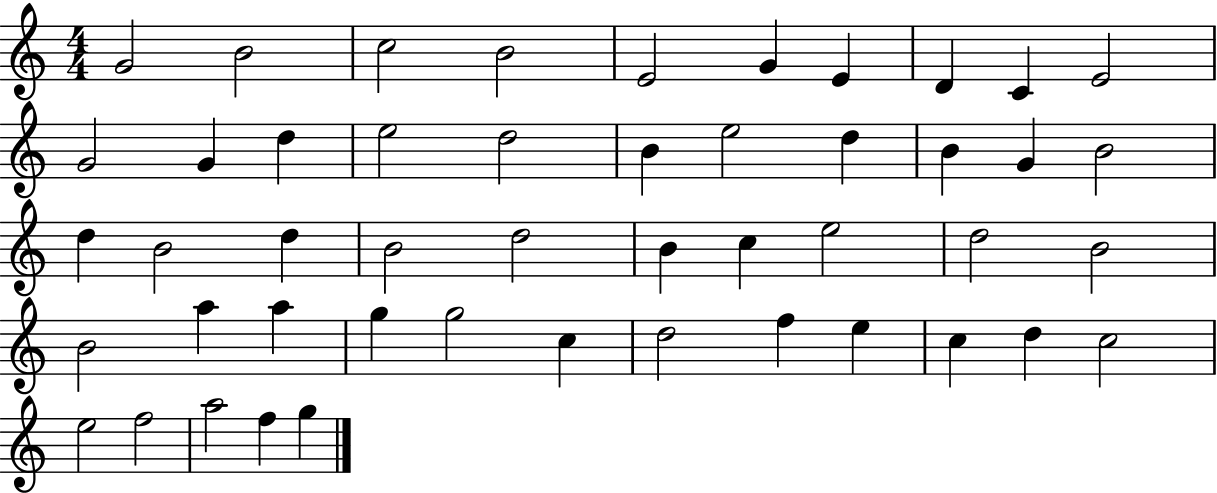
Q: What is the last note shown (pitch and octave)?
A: G5